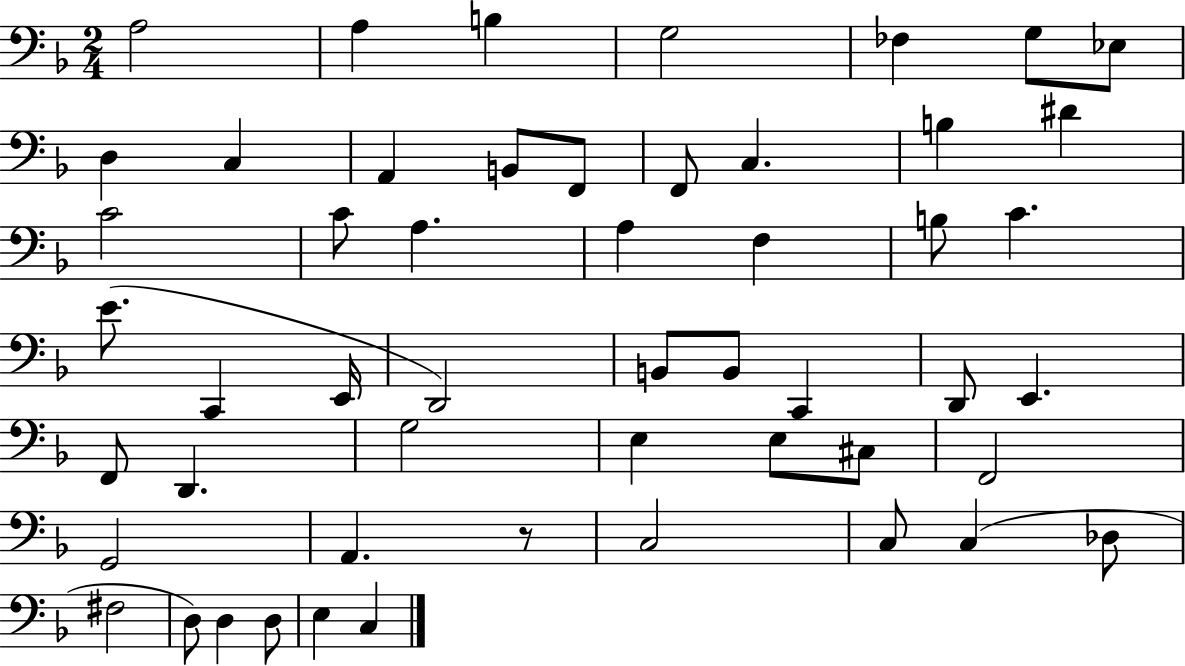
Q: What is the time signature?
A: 2/4